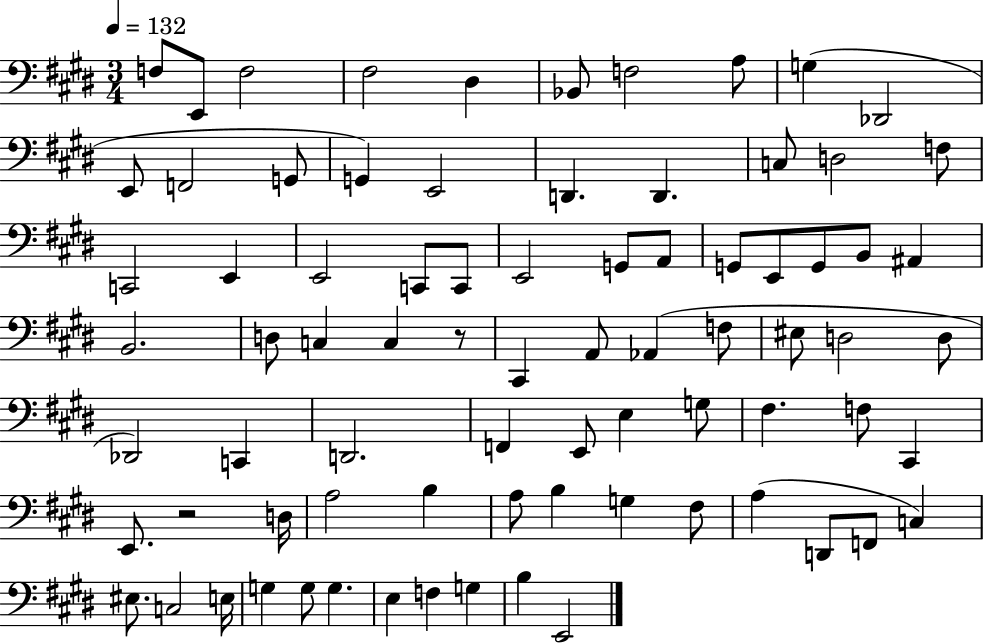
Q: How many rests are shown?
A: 2